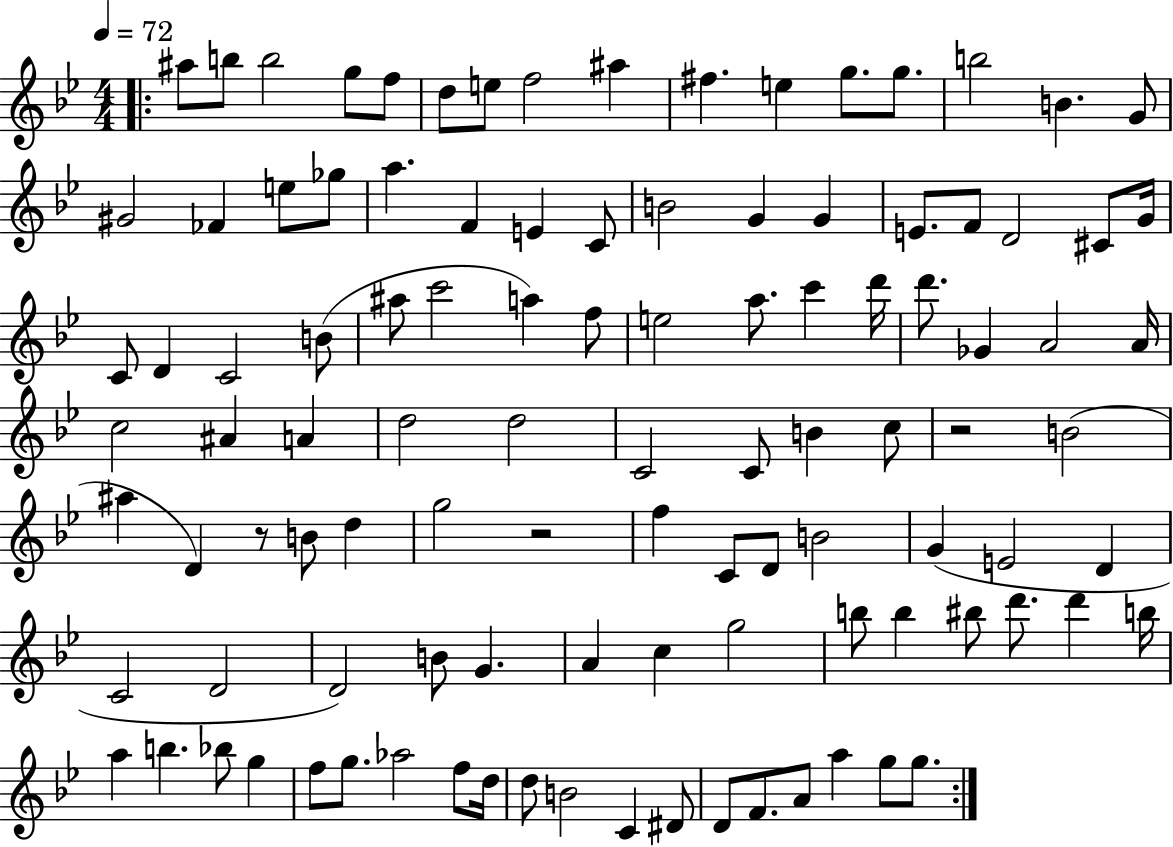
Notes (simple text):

A#5/e B5/e B5/h G5/e F5/e D5/e E5/e F5/h A#5/q F#5/q. E5/q G5/e. G5/e. B5/h B4/q. G4/e G#4/h Fb4/q E5/e Gb5/e A5/q. F4/q E4/q C4/e B4/h G4/q G4/q E4/e. F4/e D4/h C#4/e G4/s C4/e D4/q C4/h B4/e A#5/e C6/h A5/q F5/e E5/h A5/e. C6/q D6/s D6/e. Gb4/q A4/h A4/s C5/h A#4/q A4/q D5/h D5/h C4/h C4/e B4/q C5/e R/h B4/h A#5/q D4/q R/e B4/e D5/q G5/h R/h F5/q C4/e D4/e B4/h G4/q E4/h D4/q C4/h D4/h D4/h B4/e G4/q. A4/q C5/q G5/h B5/e B5/q B#5/e D6/e. D6/q B5/s A5/q B5/q. Bb5/e G5/q F5/e G5/e. Ab5/h F5/e D5/s D5/e B4/h C4/q D#4/e D4/e F4/e. A4/e A5/q G5/e G5/e.